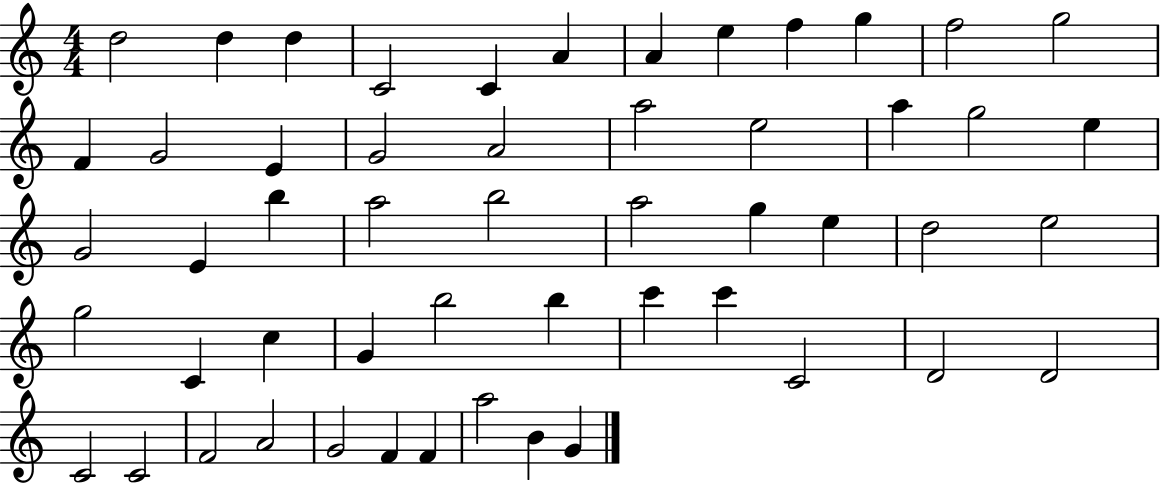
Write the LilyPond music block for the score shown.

{
  \clef treble
  \numericTimeSignature
  \time 4/4
  \key c \major
  d''2 d''4 d''4 | c'2 c'4 a'4 | a'4 e''4 f''4 g''4 | f''2 g''2 | \break f'4 g'2 e'4 | g'2 a'2 | a''2 e''2 | a''4 g''2 e''4 | \break g'2 e'4 b''4 | a''2 b''2 | a''2 g''4 e''4 | d''2 e''2 | \break g''2 c'4 c''4 | g'4 b''2 b''4 | c'''4 c'''4 c'2 | d'2 d'2 | \break c'2 c'2 | f'2 a'2 | g'2 f'4 f'4 | a''2 b'4 g'4 | \break \bar "|."
}